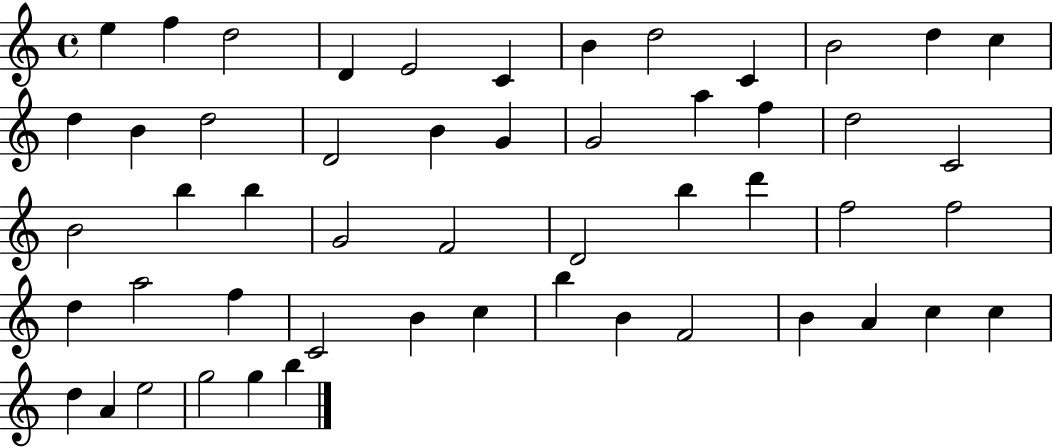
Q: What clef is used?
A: treble